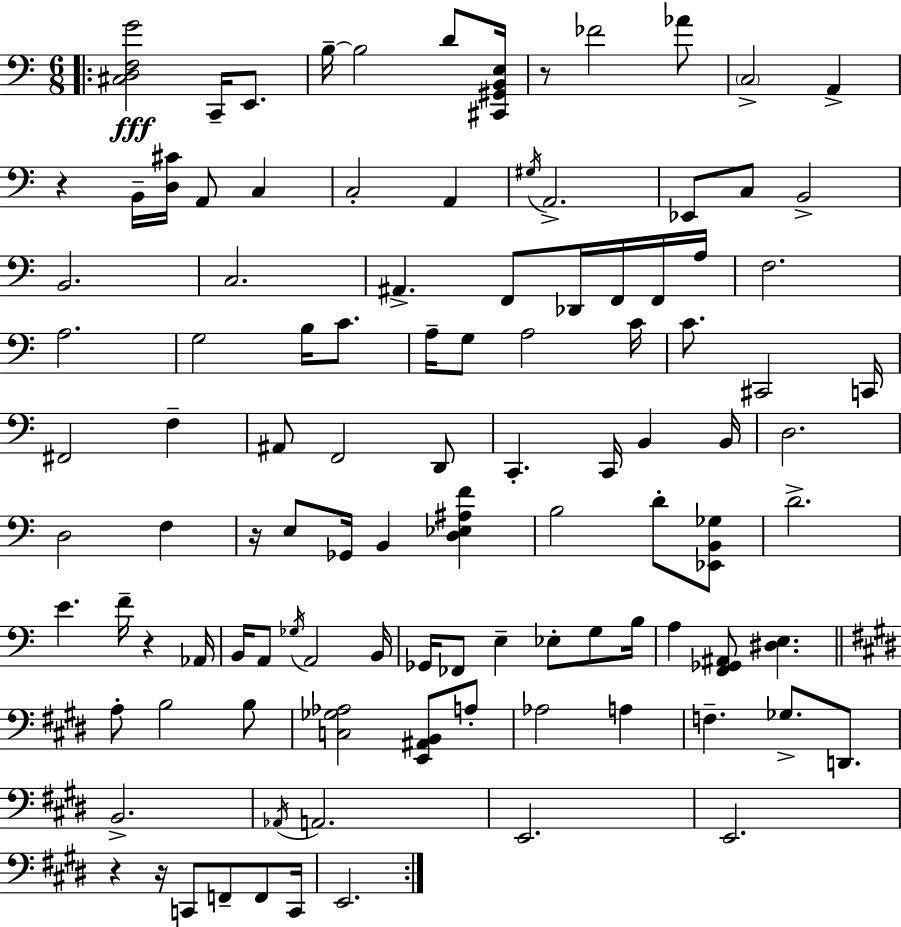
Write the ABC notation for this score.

X:1
T:
M:6/8
L:1/8
K:C clef=bass
|: !fff![^C,D,F,G]4 !tenuto!=C,,/2 E,,3/2 | !tenuto!B,/2- B,4 D [^C,,^G,,B,,E,]/2 | z _F4 _A | !accent!C,4 !accent!A,,2 |
z2 !tenuto!B,,/2 [D,^C]/2 A,, =C,2 | .C,4 A,,2 | {/^G,/2} !accent!A,,6 | _E,, C, !accent!B,,4 |
B,,6 | C,6 | !accent!^A,,3 F,, _D,,/2 F,,/2 F,,/2 =A,/2 | F,6 |
A,6 | G,4 B,/2 C3/2 | !tenuto!A,/2 G, A,4 C/2 | C3/2 ^C,,4 =C,,/2 |
^F,,4 !tenuto!=F,2 | ^A,, F,,4 D,, | .C,,3 C,,/2 B,,2 B,,/2 | D,6 |
D,4 F,2 | z/2 E, _G,,/2 B,,2 [D,_E,^A,F]2 | B,4 .D [_E,,B,,_G,] | !accent!D6 |
E3 !tenuto!F/2 z2 _A,,/2 | B,,/2 A,, {/_G,/2} A,,4 B,,/2 | _G,,/2 _F,, !tenuto!E,2 ._E, =G, B,/2 | A,2 [F,,_G,,^A,,] [^D,E,]3 ||
K:E clef=bass
.A, B,4 B, | [=C,_G,_A,]4 [E,,^A,,B,,] .=A, | _A,4 =A,2 | !tenuto!=F,3 !accent!_G,3/2 =D,,3/2 |
!accent!B,,6 | {/_A,,/2} =A,,6 | E,,6 | E,,6 |
z2 z/2 =C,, !tenuto!=F,, =F,, =C,,/2 | E,,6 :|